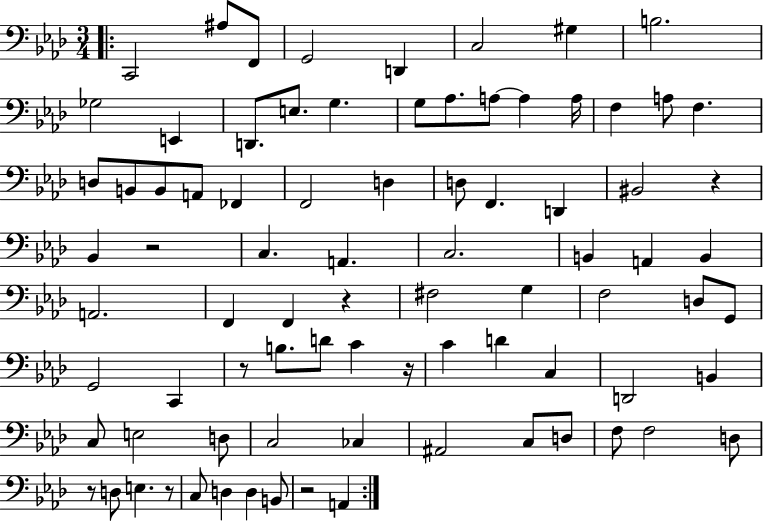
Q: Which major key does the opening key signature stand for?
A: Ab major